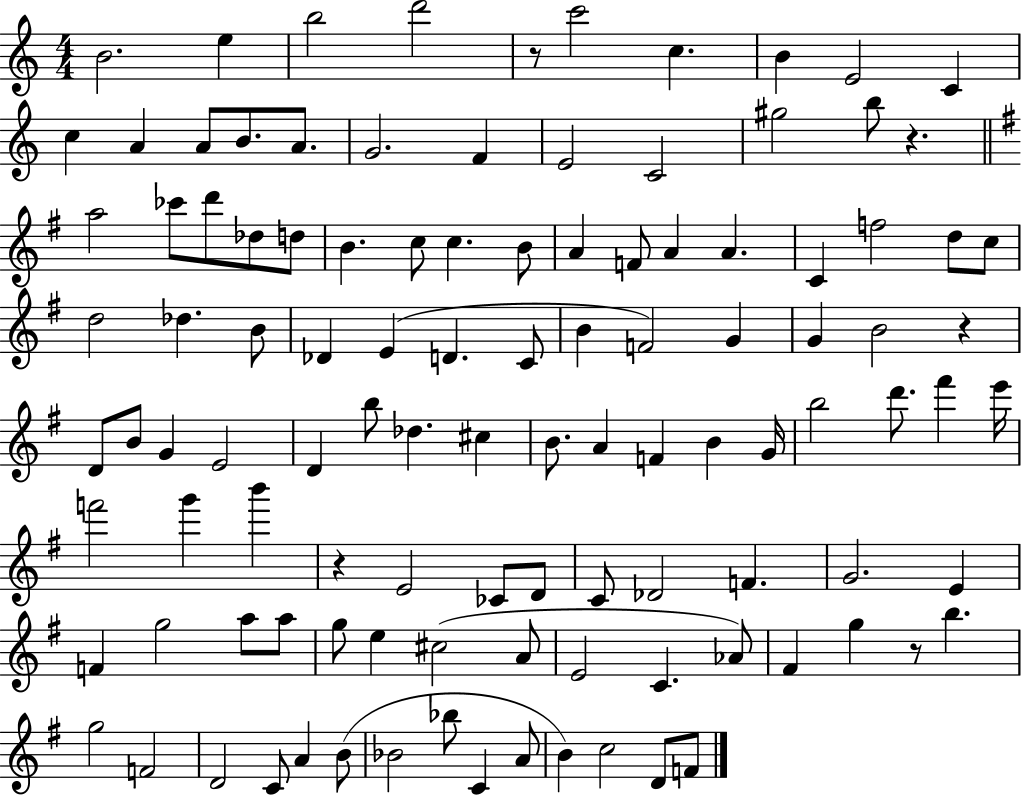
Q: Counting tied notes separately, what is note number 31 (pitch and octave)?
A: F4